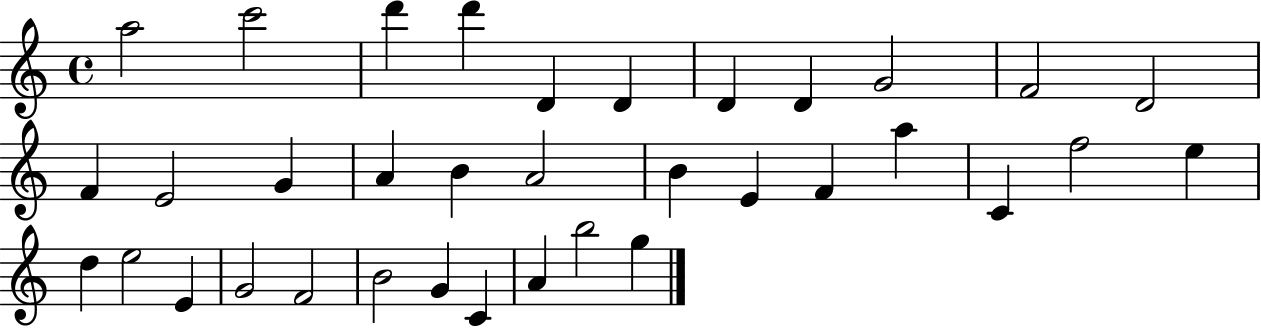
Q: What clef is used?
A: treble